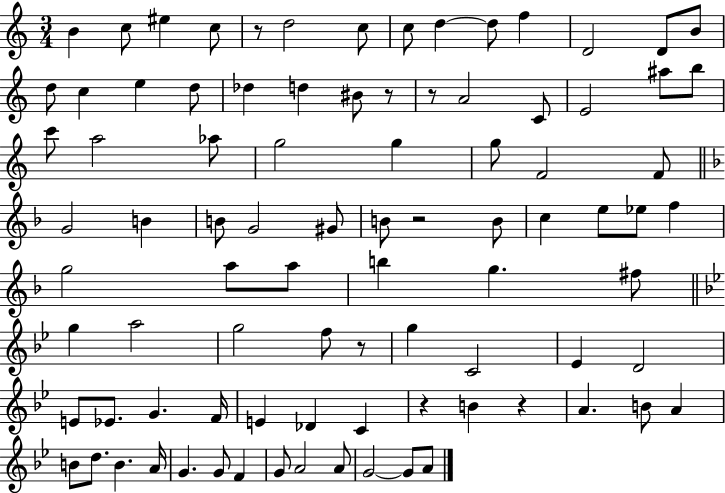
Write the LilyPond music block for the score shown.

{
  \clef treble
  \numericTimeSignature
  \time 3/4
  \key c \major
  b'4 c''8 eis''4 c''8 | r8 d''2 c''8 | c''8 d''4~ d''8 f''4 | d'2 d'8 b'8 | \break d''8 c''4 e''4 d''8 | des''4 d''4 bis'8 r8 | r8 a'2 c'8 | e'2 ais''8 b''8 | \break c'''8 a''2 aes''8 | g''2 g''4 | g''8 f'2 f'8 | \bar "||" \break \key f \major g'2 b'4 | b'8 g'2 gis'8 | b'8 r2 b'8 | c''4 e''8 ees''8 f''4 | \break g''2 a''8 a''8 | b''4 g''4. fis''8 | \bar "||" \break \key bes \major g''4 a''2 | g''2 f''8 r8 | g''4 c'2 | ees'4 d'2 | \break e'8 ees'8. g'4. f'16 | e'4 des'4 c'4 | r4 b'4 r4 | a'4. b'8 a'4 | \break b'8 d''8. b'4. a'16 | g'4. g'8 f'4 | g'8 a'2 a'8 | g'2~ g'8 a'8 | \break \bar "|."
}